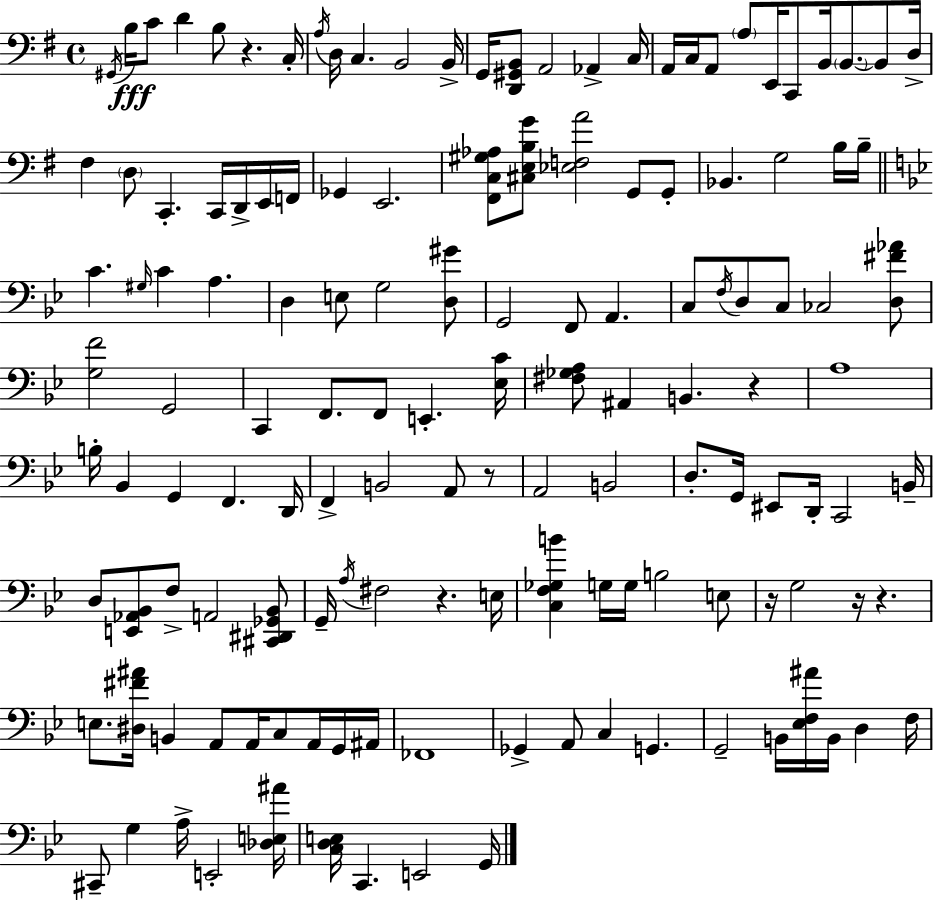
{
  \clef bass
  \time 4/4
  \defaultTimeSignature
  \key e \minor
  \acciaccatura { gis,16 }\fff b16 c'8 d'4 b8 r4. c16-. | \acciaccatura { a16 } d16 c4. b,2 b,16-> | g,16 <d, gis, b,>8 a,2 aes,4-> c16 | a,16 c16 a,8 \parenthesize a8 e,16 c,8 b,16 \parenthesize b,8.~ b,8 d16-> | \break fis4 \parenthesize d8 c,4.-. c,16 d,16-> e,16 f,16 | ges,4 e,2. | <fis, c gis aes>8 <cis e b g'>8 <ees f a'>2 g,8 g,8-. | bes,4. g2 b16 b16-- | \break \bar "||" \break \key bes \major c'4. \grace { gis16 } c'4 a4. | d4 e8 g2 <d gis'>8 | g,2 f,8 a,4. | c8 \acciaccatura { f16 } d8 c8 ces2 <d fis' aes'>8 | \break <g f'>2 g,2 | c,4 f,8. f,8 e,4.-. <ees c'>16 | <fis ges a>8 ais,4 b,4. r4 | a1 | \break b16-. bes,4 g,4 f,4. d,16 | f,4-> b,2 a,8 r8 | a,2 b,2 | d8.-. g,16 eis,8 d,16-. c,2 b,16-- | \break d8 <e, aes, bes,>8 f8-> a,2 <cis, dis, ges, bes,>8 | g,16-- \acciaccatura { a16 } fis2 r4. e16 | <c f ges b'>4 g16 g16 b2 e8 | r16 g2 r16 r4. | \break e8. <dis fis' ais'>16 b,4 a,8 a,16 c8 a,16 g,16 ais,16 | fes,1 | ges,4-> a,8 c4 g,4. | g,2-- b,16 <ees f ais'>16 b,16 d4 f16 | \break cis,8-- g4 a16-> e,2-. <des e ais'>16 | <c d e>16 c,4. e,2 g,16 | \bar "|."
}